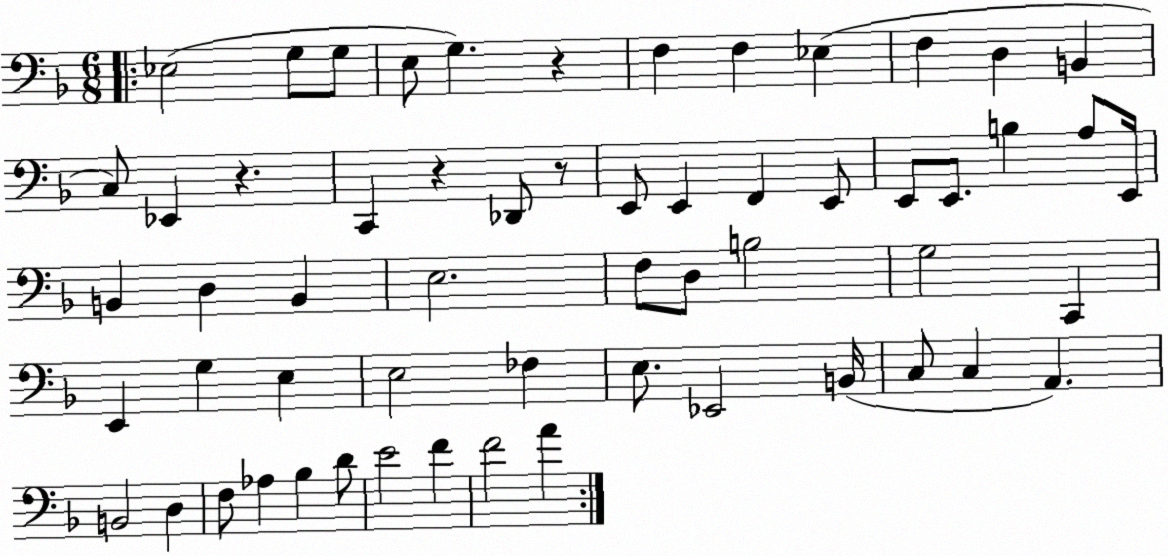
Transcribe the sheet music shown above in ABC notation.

X:1
T:
M:6/8
L:1/8
K:F clef=bass
|: (_E,4 G, G, | E, G,3) z2 | F,2 F,2 (_E,2 | F,2 D,2 =B,,2 |
C,) _E,,2 z3 | C,,2 z2 _D,, z | E,, E,,2 F,,2 E,, | E,, E,,3/2 =B,2 A, E,,/2 |
=B,,2 D,2 =B,,2 | E,6 | F, D, =B,4 | G,4 C,,2 |
E,,2 G,2 E,2 | E,4 _F,2 | E,3/2 _E,,4 (=B,,/2 | C, C,2 A,,3) |
=B,,4 D,2 | F, _A,2 B,2 D | E4 F2 | F4 A2 :|